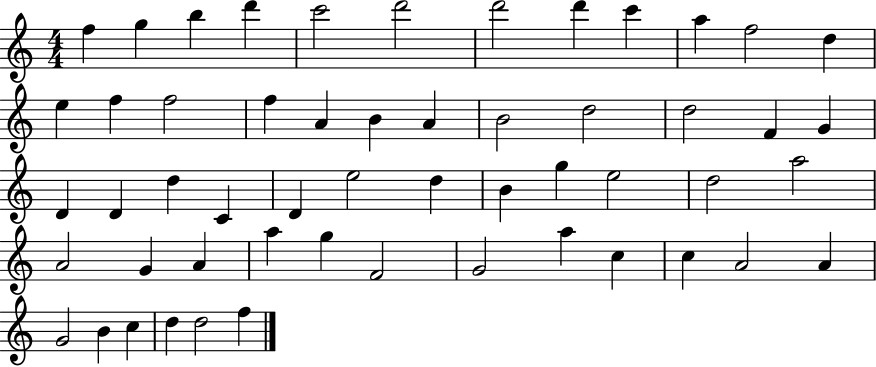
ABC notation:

X:1
T:
M:4/4
L:1/8
K:C
f2 g2 b2 d'2 | c'4 d'4 | d'4 d'2 c'2 | a2 f4 d2 |
e2 f2 f4 | f2 A2 B2 A2 | B4 d4 | d4 F2 G2 |
D2 D2 d2 C2 | D2 e4 d2 | B2 g2 e4 | d4 a4 |
A4 G2 A2 | a2 g2 F4 | G4 a2 c2 | c2 A4 A2 |
G4 B2 c2 | d2 d4 f2 |]